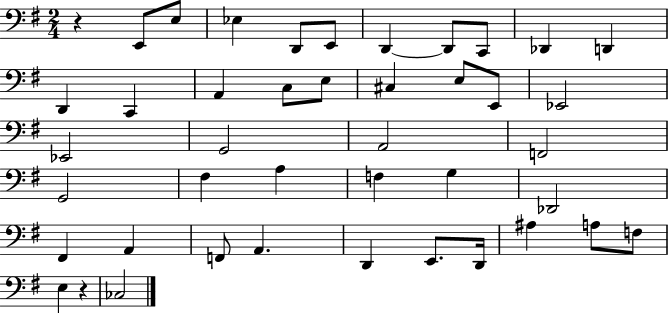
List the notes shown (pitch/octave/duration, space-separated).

R/q E2/e E3/e Eb3/q D2/e E2/e D2/q D2/e C2/e Db2/q D2/q D2/q C2/q A2/q C3/e E3/e C#3/q E3/e E2/e Eb2/h Eb2/h G2/h A2/h F2/h G2/h F#3/q A3/q F3/q G3/q Db2/h F#2/q A2/q F2/e A2/q. D2/q E2/e. D2/s A#3/q A3/e F3/e E3/q R/q Cb3/h